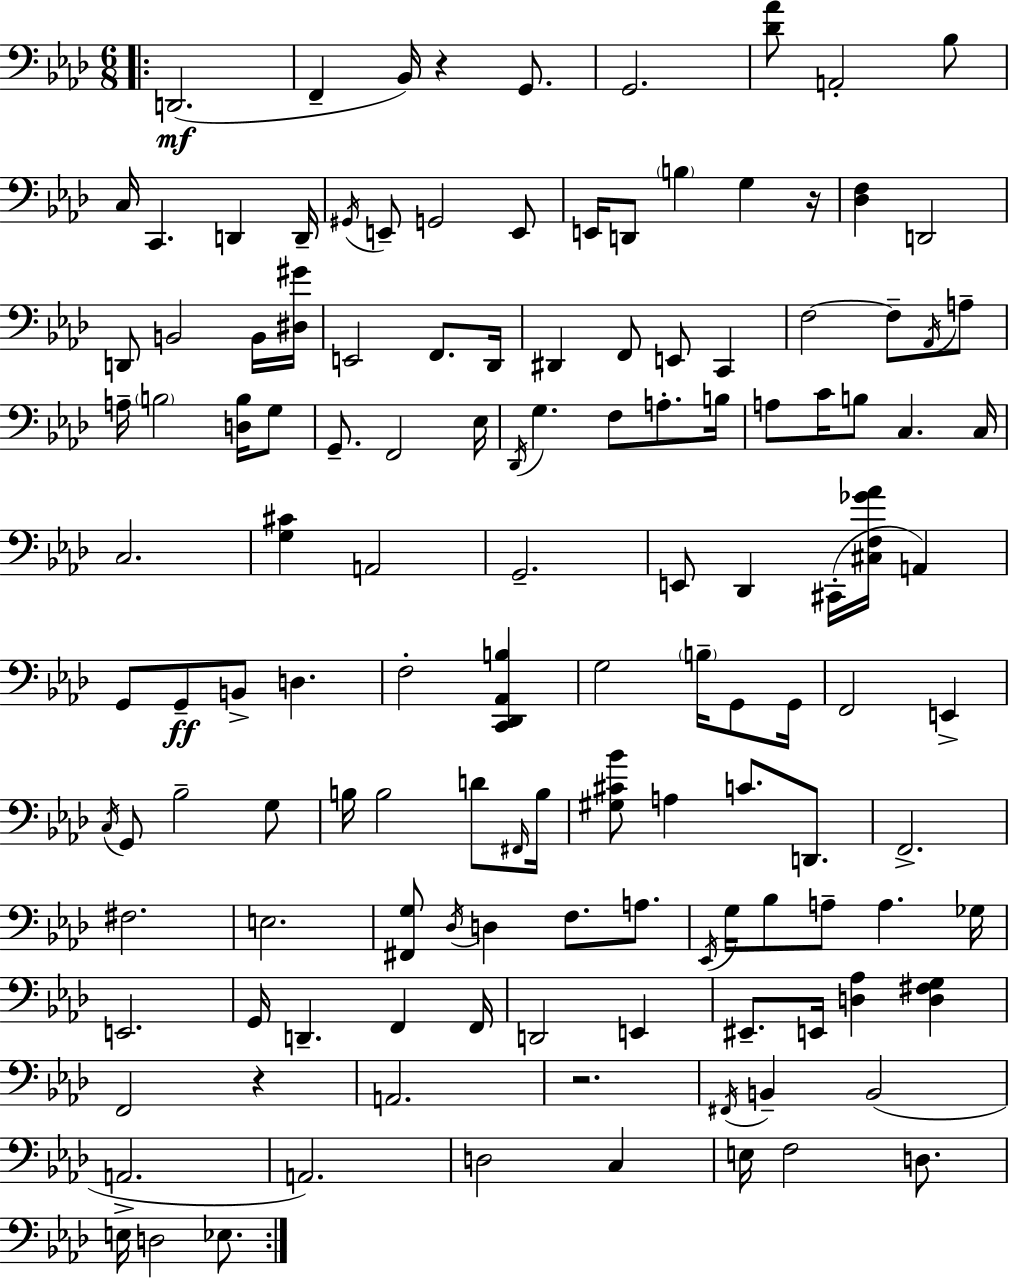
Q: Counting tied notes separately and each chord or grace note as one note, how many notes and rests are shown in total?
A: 132